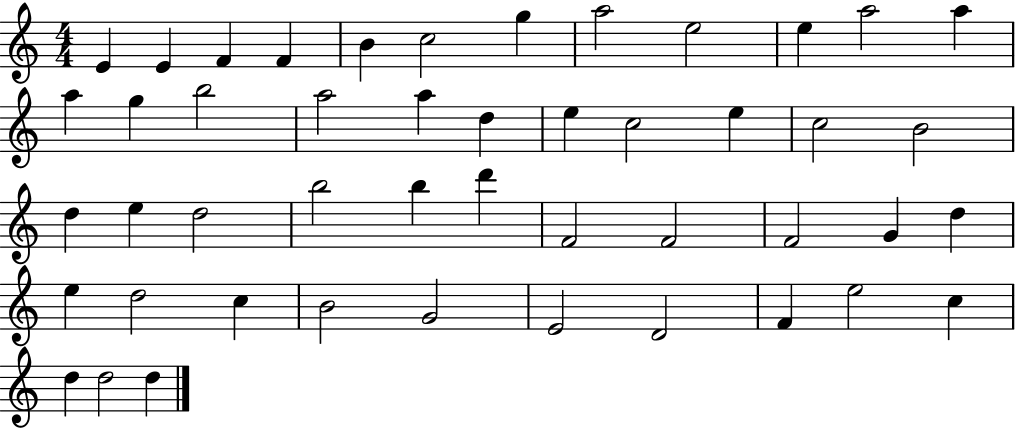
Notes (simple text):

E4/q E4/q F4/q F4/q B4/q C5/h G5/q A5/h E5/h E5/q A5/h A5/q A5/q G5/q B5/h A5/h A5/q D5/q E5/q C5/h E5/q C5/h B4/h D5/q E5/q D5/h B5/h B5/q D6/q F4/h F4/h F4/h G4/q D5/q E5/q D5/h C5/q B4/h G4/h E4/h D4/h F4/q E5/h C5/q D5/q D5/h D5/q